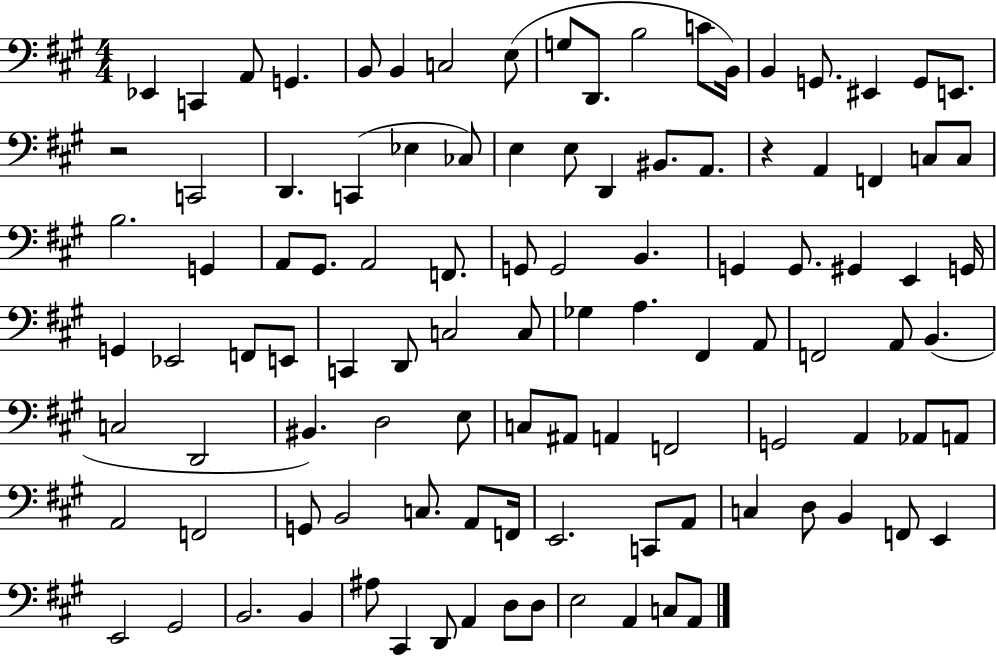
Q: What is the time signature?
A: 4/4